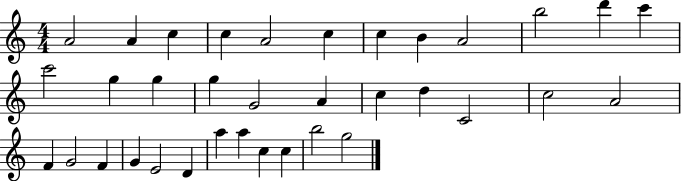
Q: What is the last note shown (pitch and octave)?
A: G5